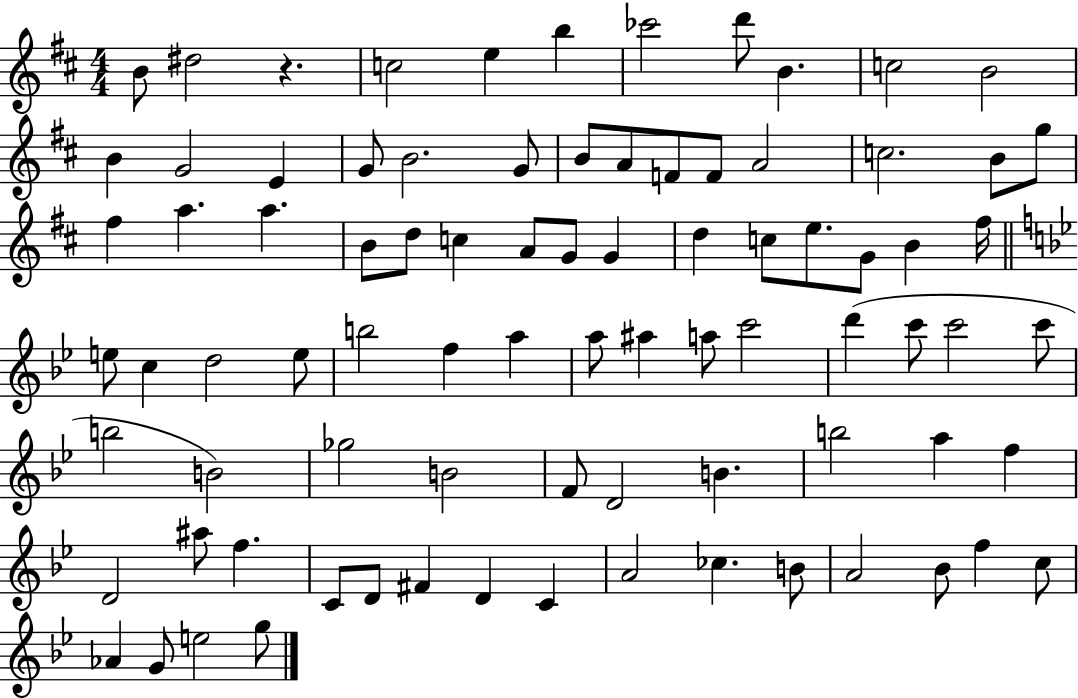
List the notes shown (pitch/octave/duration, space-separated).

B4/e D#5/h R/q. C5/h E5/q B5/q Cb6/h D6/e B4/q. C5/h B4/h B4/q G4/h E4/q G4/e B4/h. G4/e B4/e A4/e F4/e F4/e A4/h C5/h. B4/e G5/e F#5/q A5/q. A5/q. B4/e D5/e C5/q A4/e G4/e G4/q D5/q C5/e E5/e. G4/e B4/q F#5/s E5/e C5/q D5/h E5/e B5/h F5/q A5/q A5/e A#5/q A5/e C6/h D6/q C6/e C6/h C6/e B5/h B4/h Gb5/h B4/h F4/e D4/h B4/q. B5/h A5/q F5/q D4/h A#5/e F5/q. C4/e D4/e F#4/q D4/q C4/q A4/h Cb5/q. B4/e A4/h Bb4/e F5/q C5/e Ab4/q G4/e E5/h G5/e